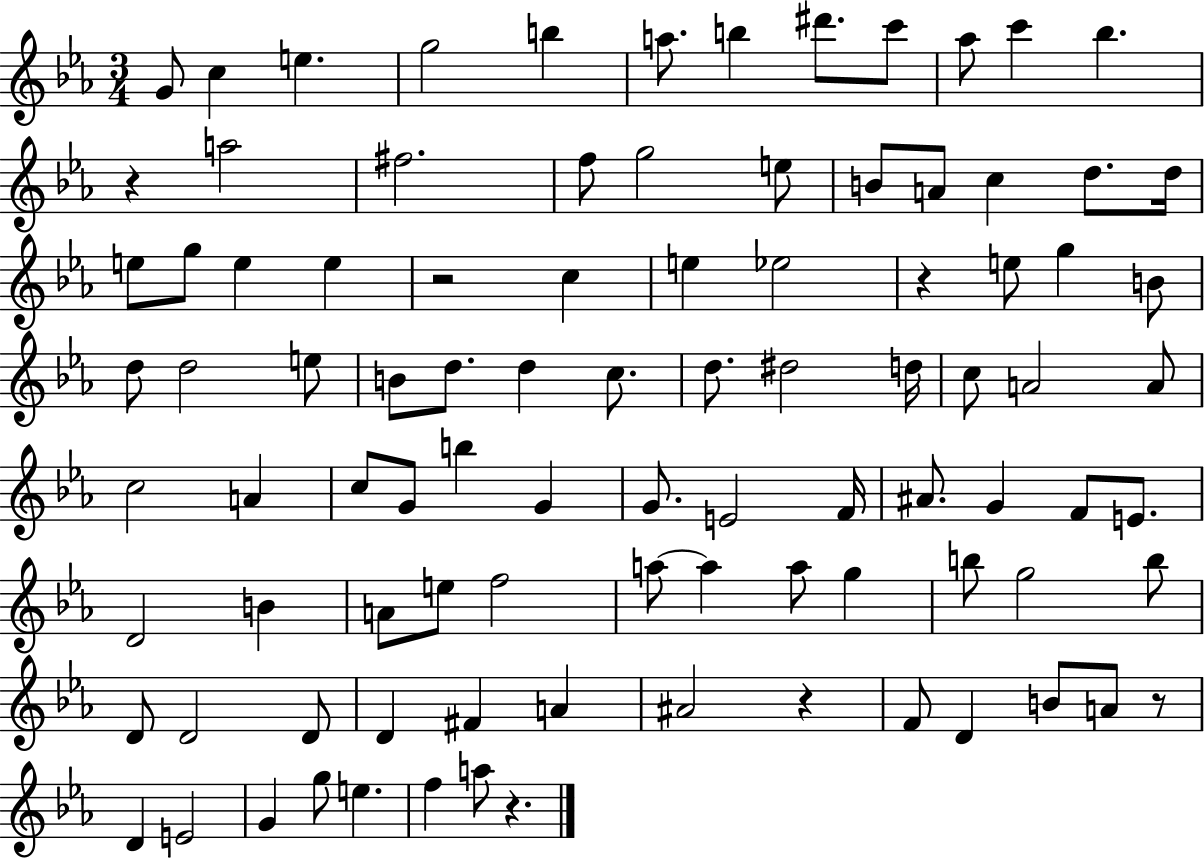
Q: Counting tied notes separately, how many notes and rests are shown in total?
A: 94